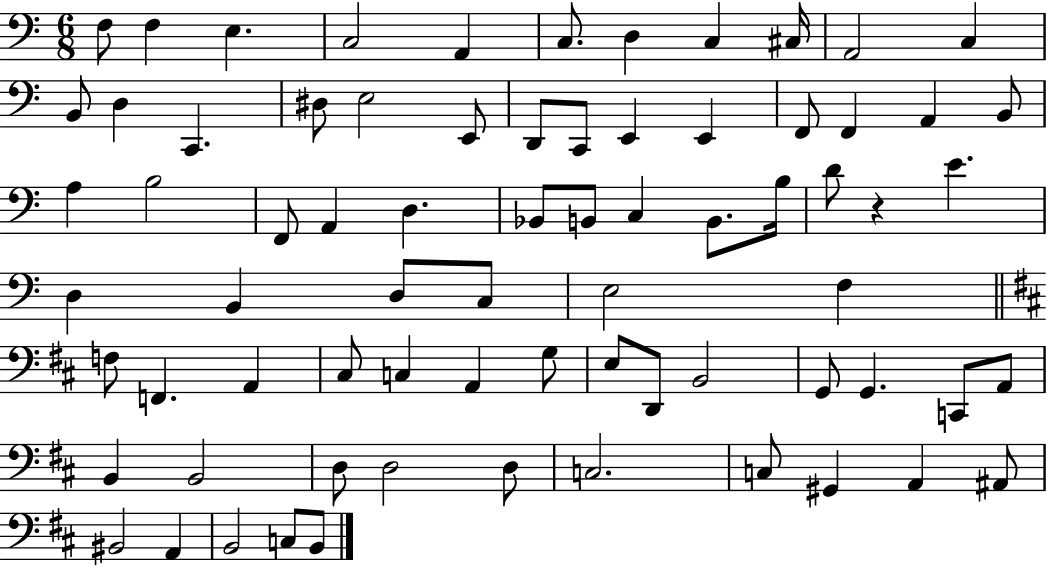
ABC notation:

X:1
T:
M:6/8
L:1/8
K:C clef=bass
F, F,2 E,3 | C,4 A,,2 | C,3/2 D,2 C,2 ^C,/2 | A,,4 C,2 |
B,, D,2 C,,3 | ^D, E,4 E,, | D,, C,, E,,2 E,,2 | F,, F,,2 A,,2 B,, |
A,2 B,4 | F,, A,,2 D,3 | _B,, =B,, C,2 =B,,3/2 =B,/2 | D z2 E3 |
D,2 B,,2 D, C, | E,4 F,2 ||
K:D clef=bass
=F, =F,,3 A,,2 | C, =C,2 A,,2 G, | E, D,, B,,4 | G,, G,,3 =C,, A,, |
B,,2 B,,4 | D, D,4 D, | =C,6 | =C, ^G,,2 A,,2 ^A,, |
^B,,4 A,,2 | B,,4 =C, B,, |]